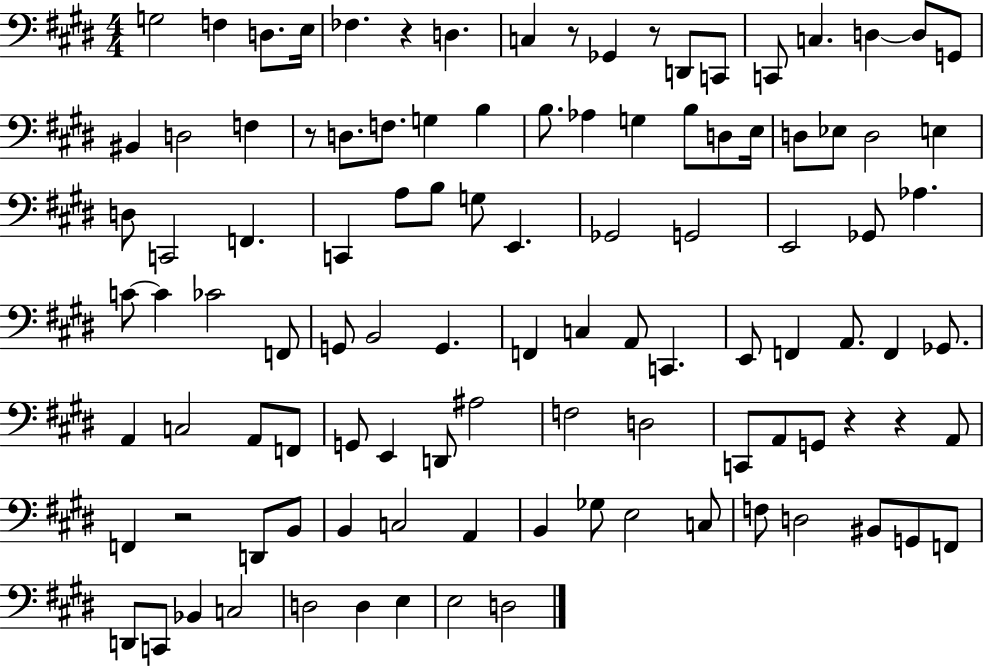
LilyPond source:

{
  \clef bass
  \numericTimeSignature
  \time 4/4
  \key e \major
  g2 f4 d8. e16 | fes4. r4 d4. | c4 r8 ges,4 r8 d,8 c,8 | c,8 c4. d4~ d8 g,8 | \break bis,4 d2 f4 | r8 d8. f8. g4 b4 | b8. aes4 g4 b8 d8 e16 | d8 ees8 d2 e4 | \break d8 c,2 f,4. | c,4 a8 b8 g8 e,4. | ges,2 g,2 | e,2 ges,8 aes4. | \break c'8~ c'4 ces'2 f,8 | g,8 b,2 g,4. | f,4 c4 a,8 c,4. | e,8 f,4 a,8. f,4 ges,8. | \break a,4 c2 a,8 f,8 | g,8 e,4 d,8 ais2 | f2 d2 | c,8 a,8 g,8 r4 r4 a,8 | \break f,4 r2 d,8 b,8 | b,4 c2 a,4 | b,4 ges8 e2 c8 | f8 d2 bis,8 g,8 f,8 | \break d,8 c,8 bes,4 c2 | d2 d4 e4 | e2 d2 | \bar "|."
}